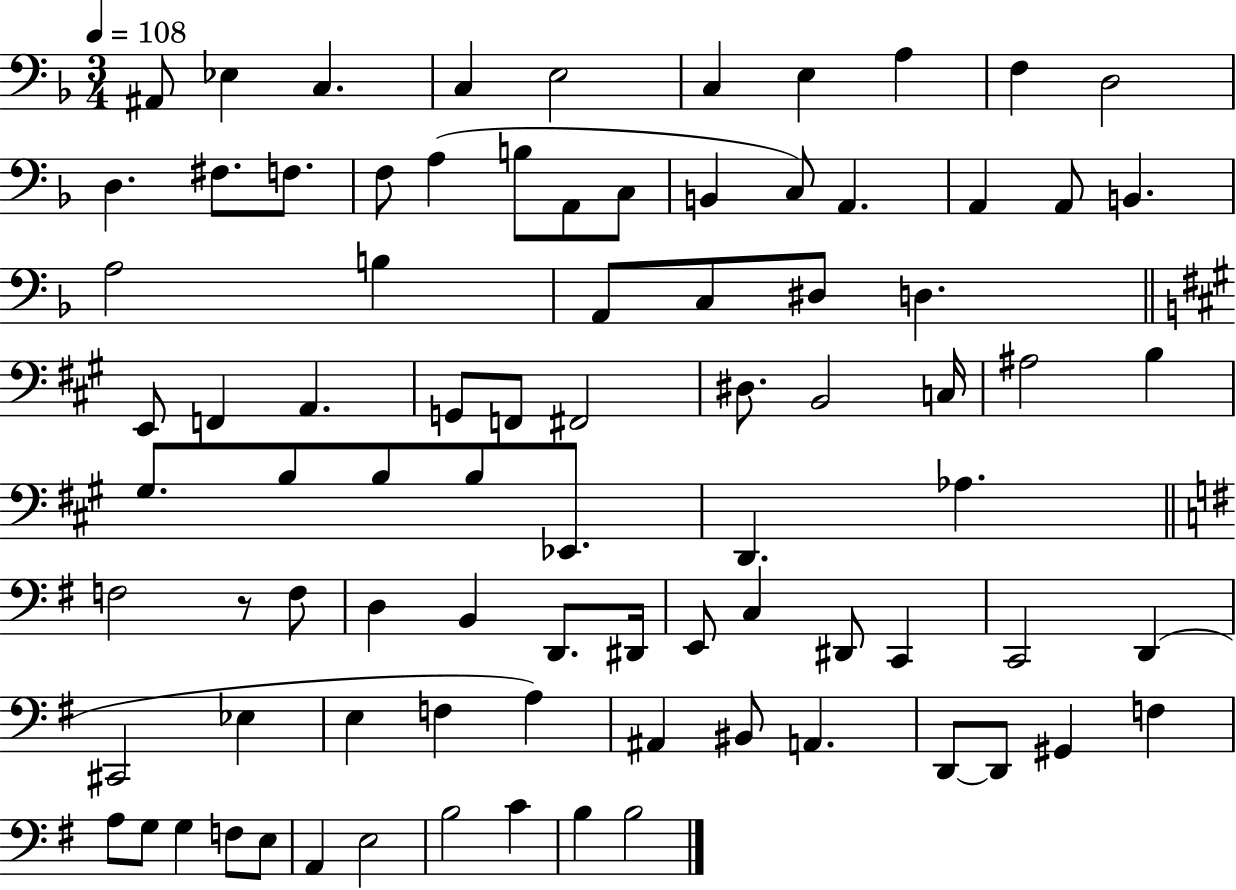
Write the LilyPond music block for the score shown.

{
  \clef bass
  \numericTimeSignature
  \time 3/4
  \key f \major
  \tempo 4 = 108
  ais,8 ees4 c4. | c4 e2 | c4 e4 a4 | f4 d2 | \break d4. fis8. f8. | f8 a4( b8 a,8 c8 | b,4 c8) a,4. | a,4 a,8 b,4. | \break a2 b4 | a,8 c8 dis8 d4. | \bar "||" \break \key a \major e,8 f,4 a,4. | g,8 f,8 fis,2 | dis8. b,2 c16 | ais2 b4 | \break gis8. b8 b8 b8 ees,8. | d,4. aes4. | \bar "||" \break \key g \major f2 r8 f8 | d4 b,4 d,8. dis,16 | e,8 c4 dis,8 c,4 | c,2 d,4( | \break cis,2 ees4 | e4 f4 a4) | ais,4 bis,8 a,4. | d,8~ d,8 gis,4 f4 | \break a8 g8 g4 f8 e8 | a,4 e2 | b2 c'4 | b4 b2 | \break \bar "|."
}